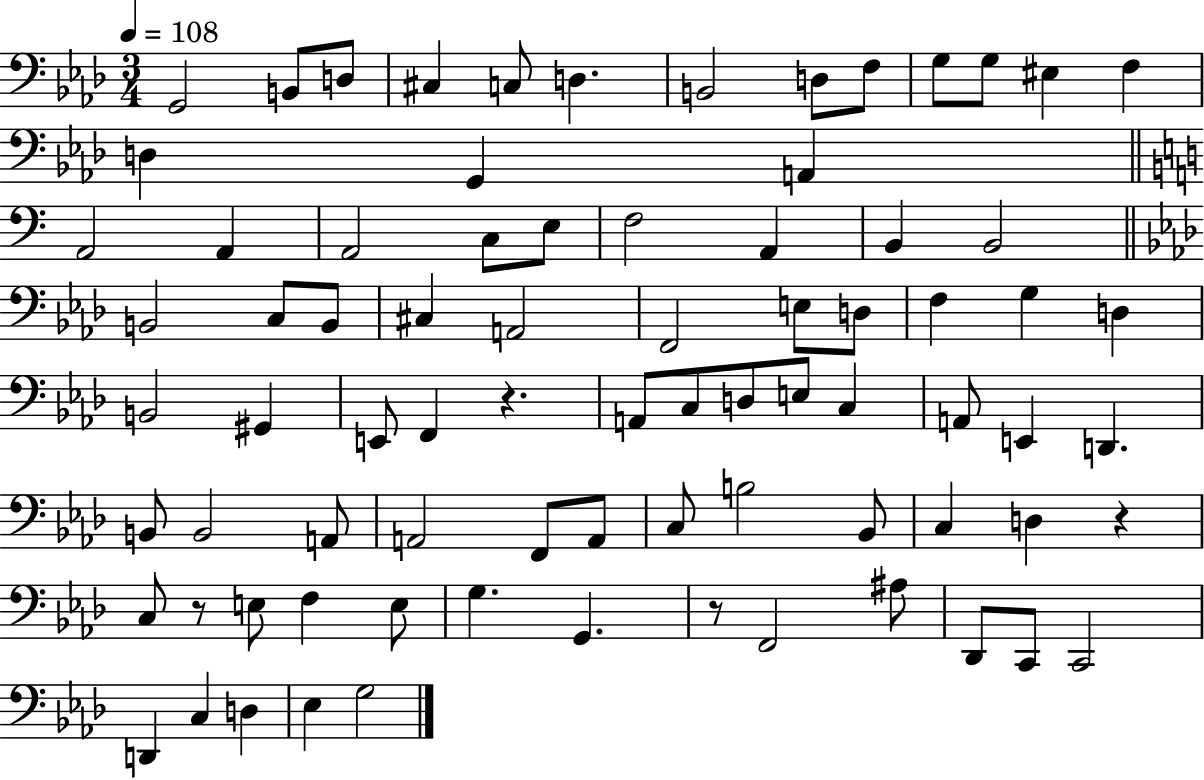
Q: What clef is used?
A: bass